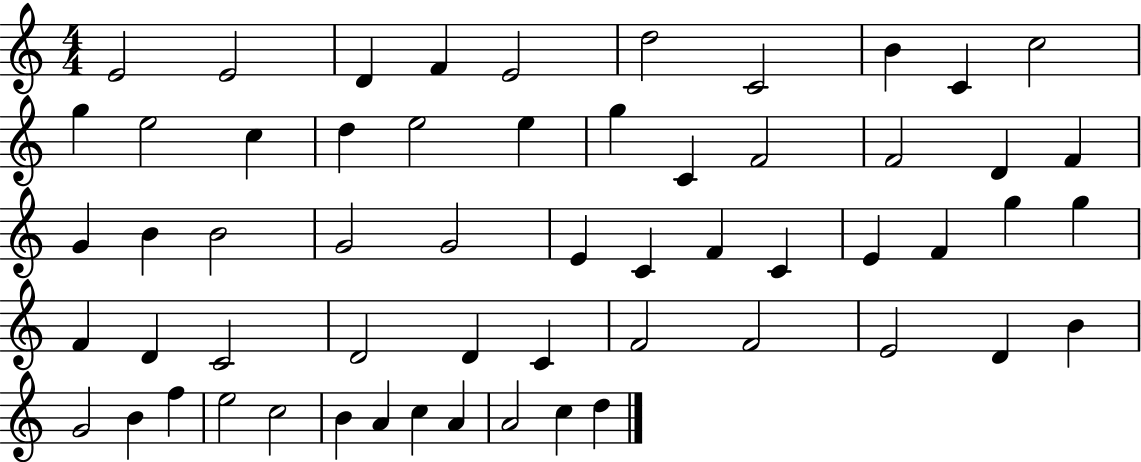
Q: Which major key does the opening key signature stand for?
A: C major